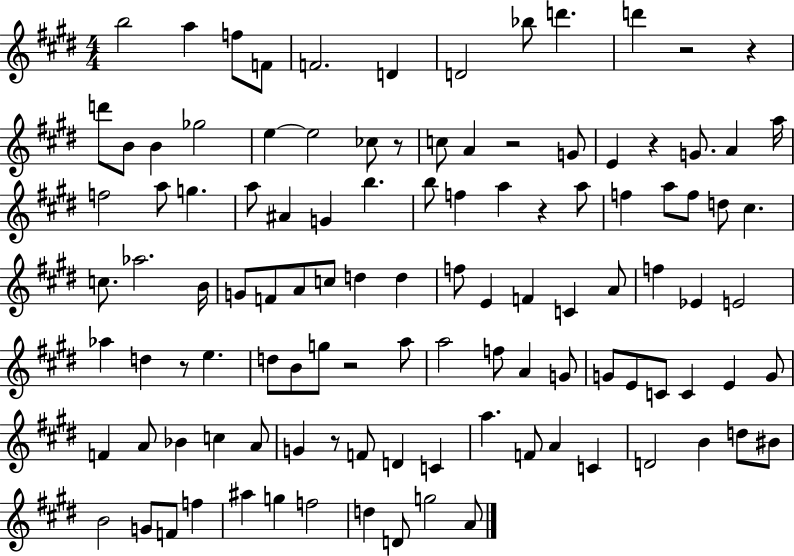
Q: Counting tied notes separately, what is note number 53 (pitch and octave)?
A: C4